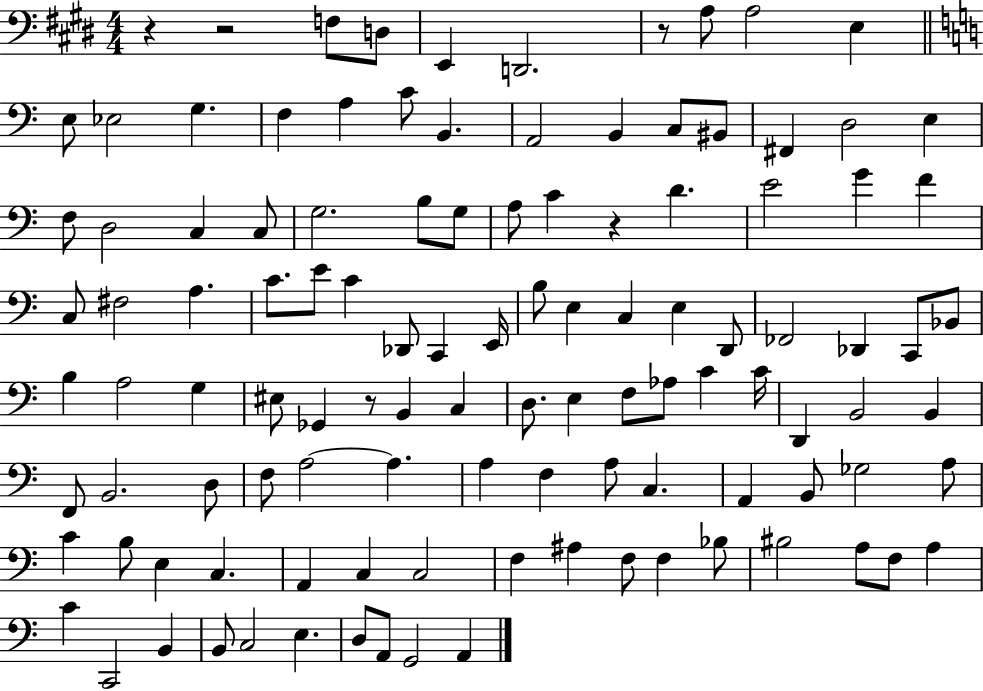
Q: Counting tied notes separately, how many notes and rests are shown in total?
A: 113